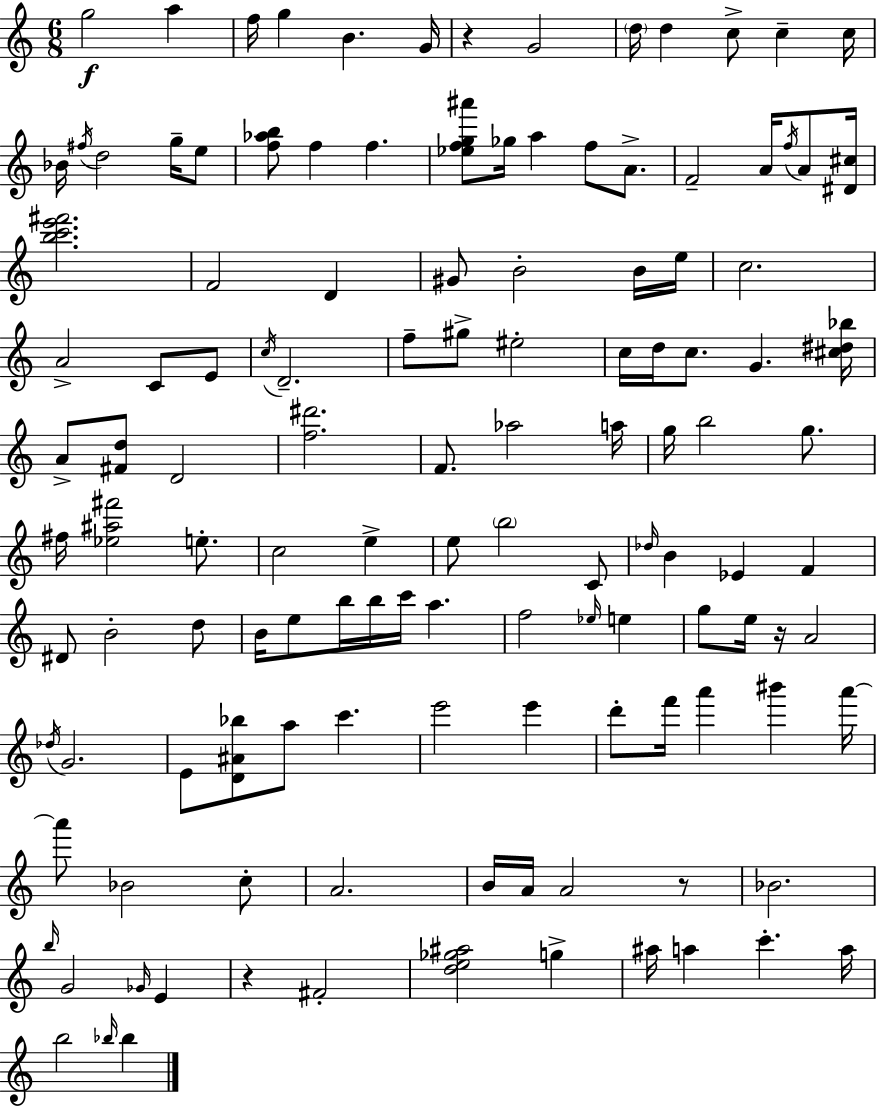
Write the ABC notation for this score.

X:1
T:
M:6/8
L:1/8
K:Am
!f!g4 a2 | f/2 g2 B3 G/2 | z2 G4 | d/2 d2 !accent!c !tenuto!c2 c/2 |
_B/2 {/^f/2} d4 !tenuto!g/2 e | [f_ab] f2 f3 | [_efg^a'] _g/2 =a2 f !accent!=A3/2 | !tenuto!F4 A/2 {/f/2} A [^D^c]/2 |
[bc'e'^f']6 | F4 D2 | ^G .B4 B/2 e/2 | c6 |
!accent!A4 C E | {/c/2} !tenuto!D6 | !tenuto!f !accent!^g .^e4 | c/2 d/2 c3/2 G3 [^c^d_b]/2 |
!accent!A [^Fd] D4 | [f^d']6 | F3/2 _a4 =a/2 | g/2 b4 g3/2 |
^f/2 [_e^a^f']4 .=e3/2 | c4 !accent!e2 | e b4 C | {_d/2} B2 _E2 F2 |
^D .B4 =d | B/2 e b/2 b/2 c'/2 a3 | f4 {_e/2} =e2 | g e/2 z/2 A4 |
{/_d/2} G6 | E [D^A_b] =a c'3 | e'4 e'2 | .d' f'/2 a'2 ^b'2 a'/2- |
a' _B4 .c | A6 | B/2 A/2 A4 z | _B6 |
{b/2} G4 {_G/2} E2 | z2 .^F4 | [de_g^a]4 !accent!=g2 | ^a/2 =a2 .c'3 =a/2 |
b4 {_b/2} _b2 |]